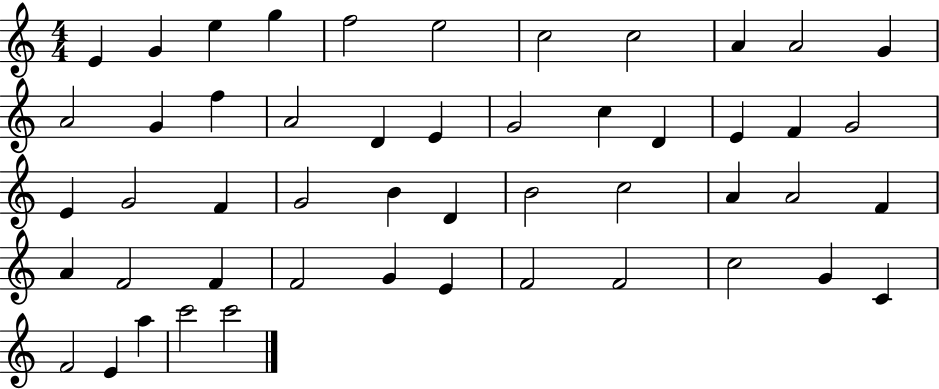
X:1
T:
M:4/4
L:1/8
K:C
E2 G2 e2 g2 | f4 e4 | c4 c4 | A2 A4 G2 |
A4 G2 f2 | A4 D2 E2 | G4 c2 D2 | E2 F2 G4 |
E2 G4 F2 | G4 B2 D2 | B4 c4 | A2 A4 F2 |
A2 F4 F2 | F4 G2 E2 | F4 F4 | c4 G2 C2 |
F4 E2 a2 | c'4 c'4 |]